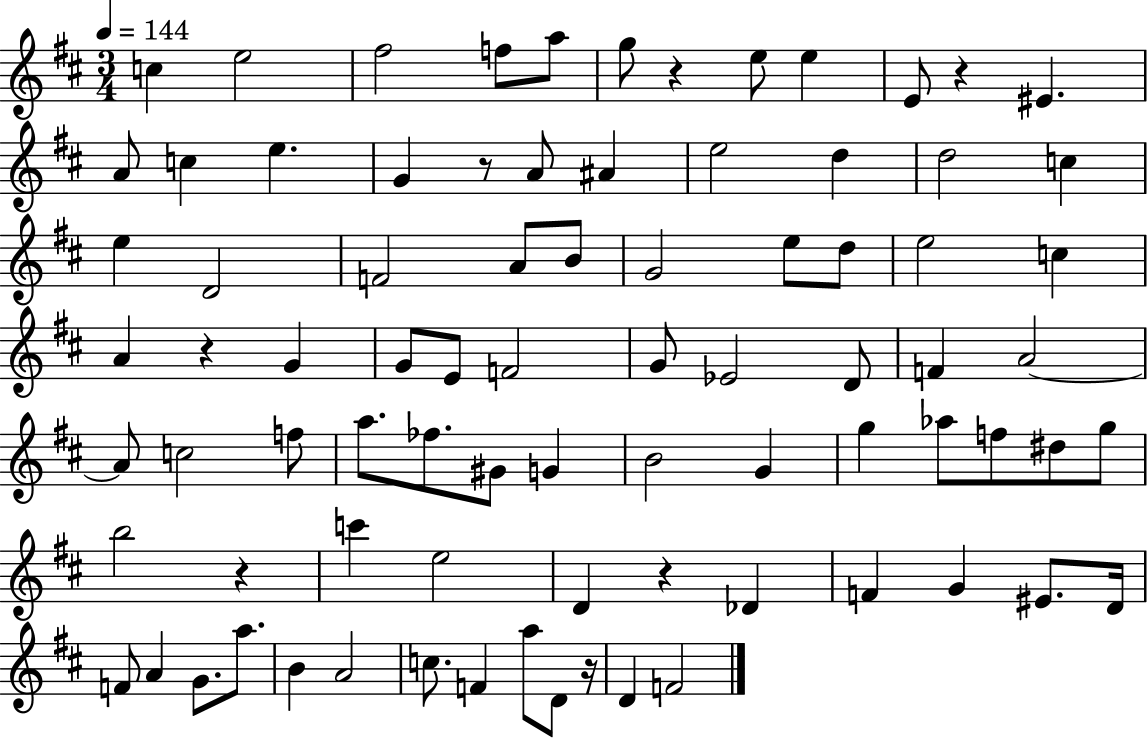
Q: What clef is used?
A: treble